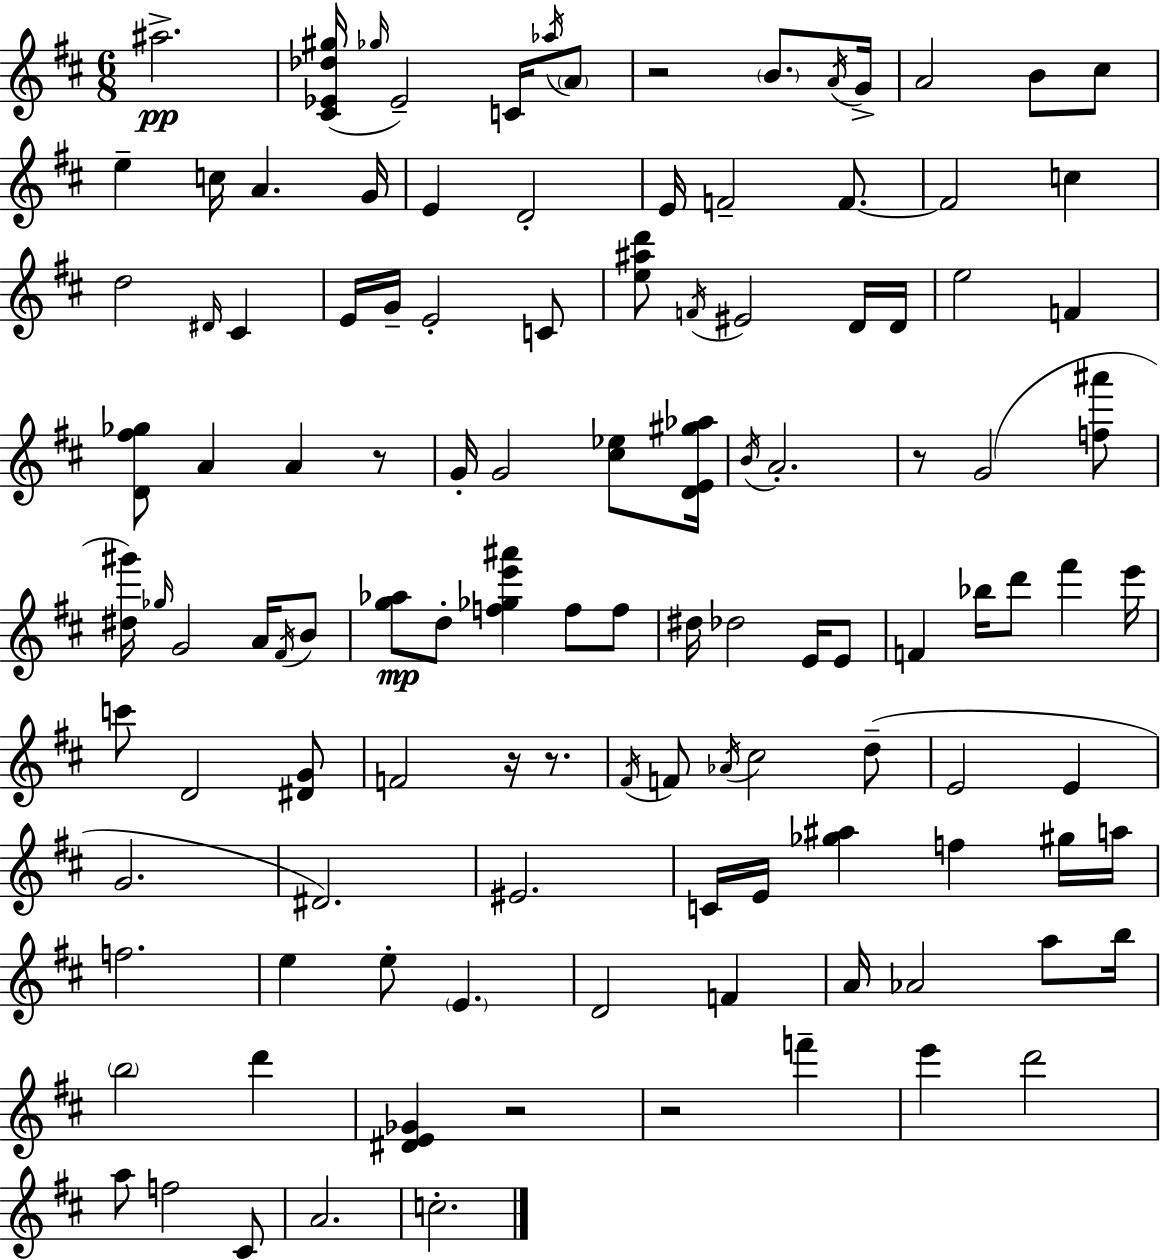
{
  \clef treble
  \numericTimeSignature
  \time 6/8
  \key d \major
  ais''2.->\pp | <cis' ees' des'' gis''>16( \grace { ges''16 } ees'2--) c'16 \acciaccatura { aes''16 } \parenthesize a'8 | r2 \parenthesize b'8. \acciaccatura { a'16 } g'16-> | a'2 b'8 cis''8 | \break e''4-- c''16 a'4. g'16 | e'4 d'2-. | e'16 f'2-- f'8.~ | f'2 c''4 | \break d''2 \grace { dis'16 } cis'4 | e'16 g'16-- e'2-. c'8 | <e'' ais'' d'''>8 \acciaccatura { f'16 } eis'2 d'16 d'16 | e''2 f'4 | \break <d' fis'' ges''>8 a'4 a'4 r8 | g'16-. g'2 <cis'' ees''>8 <d' e' gis'' aes''>16 | \acciaccatura { b'16 } a'2.-. | r8 g'2( <f'' ais'''>8 | \break <dis'' gis'''>16) \grace { ges''16 } g'2 a'16 \acciaccatura { fis'16 } b'8 | <g'' aes''>8\mp d''8-. <f'' ges'' e''' ais'''>4 f''8 f''8 | dis''16 des''2 e'16 e'8 | f'4 bes''16 d'''8 fis'''4 e'''16 | \break c'''8 d'2 <dis' g'>8 | f'2 r16 r8. | \acciaccatura { fis'16 } f'8 \acciaccatura { aes'16 } cis''2 d''8--( | e'2 e'4 | \break g'2. | dis'2.) | eis'2. | c'16 e'16 <ges'' ais''>4 f''4 gis''16 a''16 | \break f''2. | e''4 e''8-. \parenthesize e'4. | d'2 f'4 | a'16 aes'2 a''8 b''16 | \break \parenthesize b''2 d'''4 | <dis' e' ges'>4 r2 | r2 f'''4-- | e'''4 d'''2 | \break a''8 f''2 cis'8 | a'2. | c''2.-. | \bar "|."
}